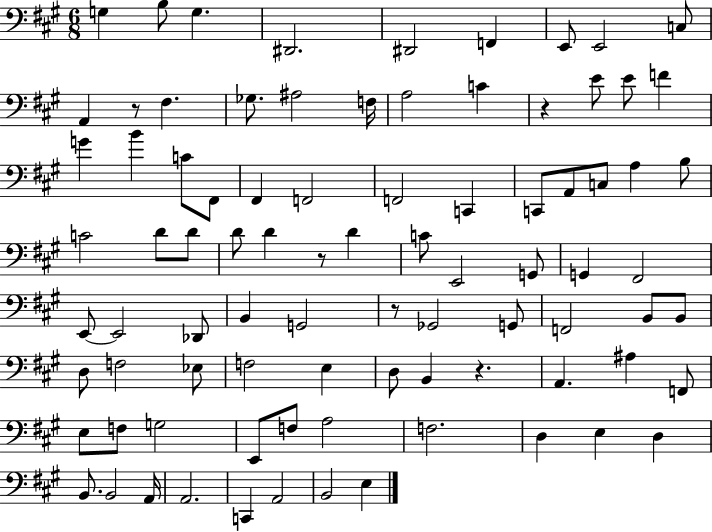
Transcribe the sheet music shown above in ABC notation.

X:1
T:
M:6/8
L:1/8
K:A clef=bass
=G,2 B, =G,3 | ^D,,6 | ^D,,4 =F,,2 | E,, E,,4 =C, |
A,,2 z F,3 | _G,3/2 ^A,4 =F,/2 | A,4 =C2 | z2 E E =F2 |
=G2 B2 =C F,, | F,,2 =F,,4 | =F,,4 =C,,2 | =C,, A,, =C, A,2 B, |
=C4 D D | D D2 z D2 | =C E,,4 =G,, | =G,,2 F,,4 |
E,,- E,,4 _D,, | B,,2 =G,,4 | z _G,,4 =G,, | =F,,4 B,, B,, |
D, =F,4 _E, | =F,4 E,2 | D, B,,2 z3 | A,,3 ^A,2 =F,, |
E, =F, =G,4 | E,, =F, A,4 | =F,6 | D,2 E,2 D,2 |
B,,3/2 B,,4 A,,/2 | A,,6 | =C,,2 A,,4 | B,,4 E,2 |]